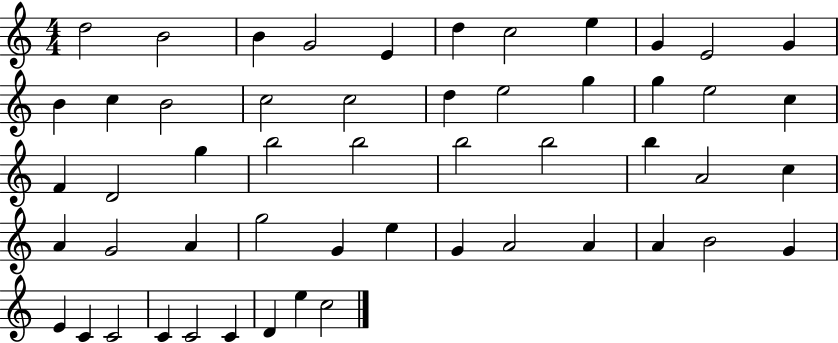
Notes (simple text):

D5/h B4/h B4/q G4/h E4/q D5/q C5/h E5/q G4/q E4/h G4/q B4/q C5/q B4/h C5/h C5/h D5/q E5/h G5/q G5/q E5/h C5/q F4/q D4/h G5/q B5/h B5/h B5/h B5/h B5/q A4/h C5/q A4/q G4/h A4/q G5/h G4/q E5/q G4/q A4/h A4/q A4/q B4/h G4/q E4/q C4/q C4/h C4/q C4/h C4/q D4/q E5/q C5/h